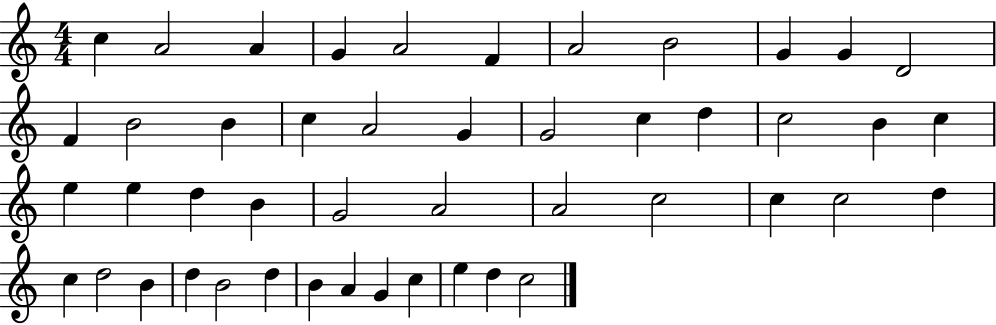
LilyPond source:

{
  \clef treble
  \numericTimeSignature
  \time 4/4
  \key c \major
  c''4 a'2 a'4 | g'4 a'2 f'4 | a'2 b'2 | g'4 g'4 d'2 | \break f'4 b'2 b'4 | c''4 a'2 g'4 | g'2 c''4 d''4 | c''2 b'4 c''4 | \break e''4 e''4 d''4 b'4 | g'2 a'2 | a'2 c''2 | c''4 c''2 d''4 | \break c''4 d''2 b'4 | d''4 b'2 d''4 | b'4 a'4 g'4 c''4 | e''4 d''4 c''2 | \break \bar "|."
}